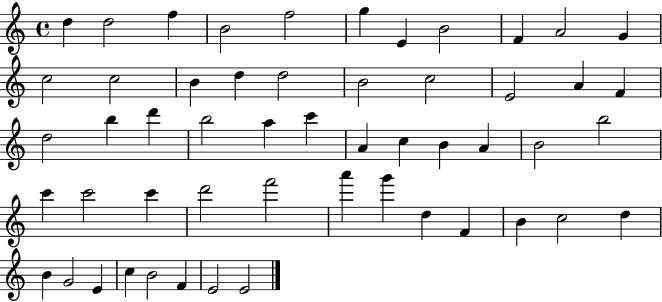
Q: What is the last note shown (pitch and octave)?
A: E4